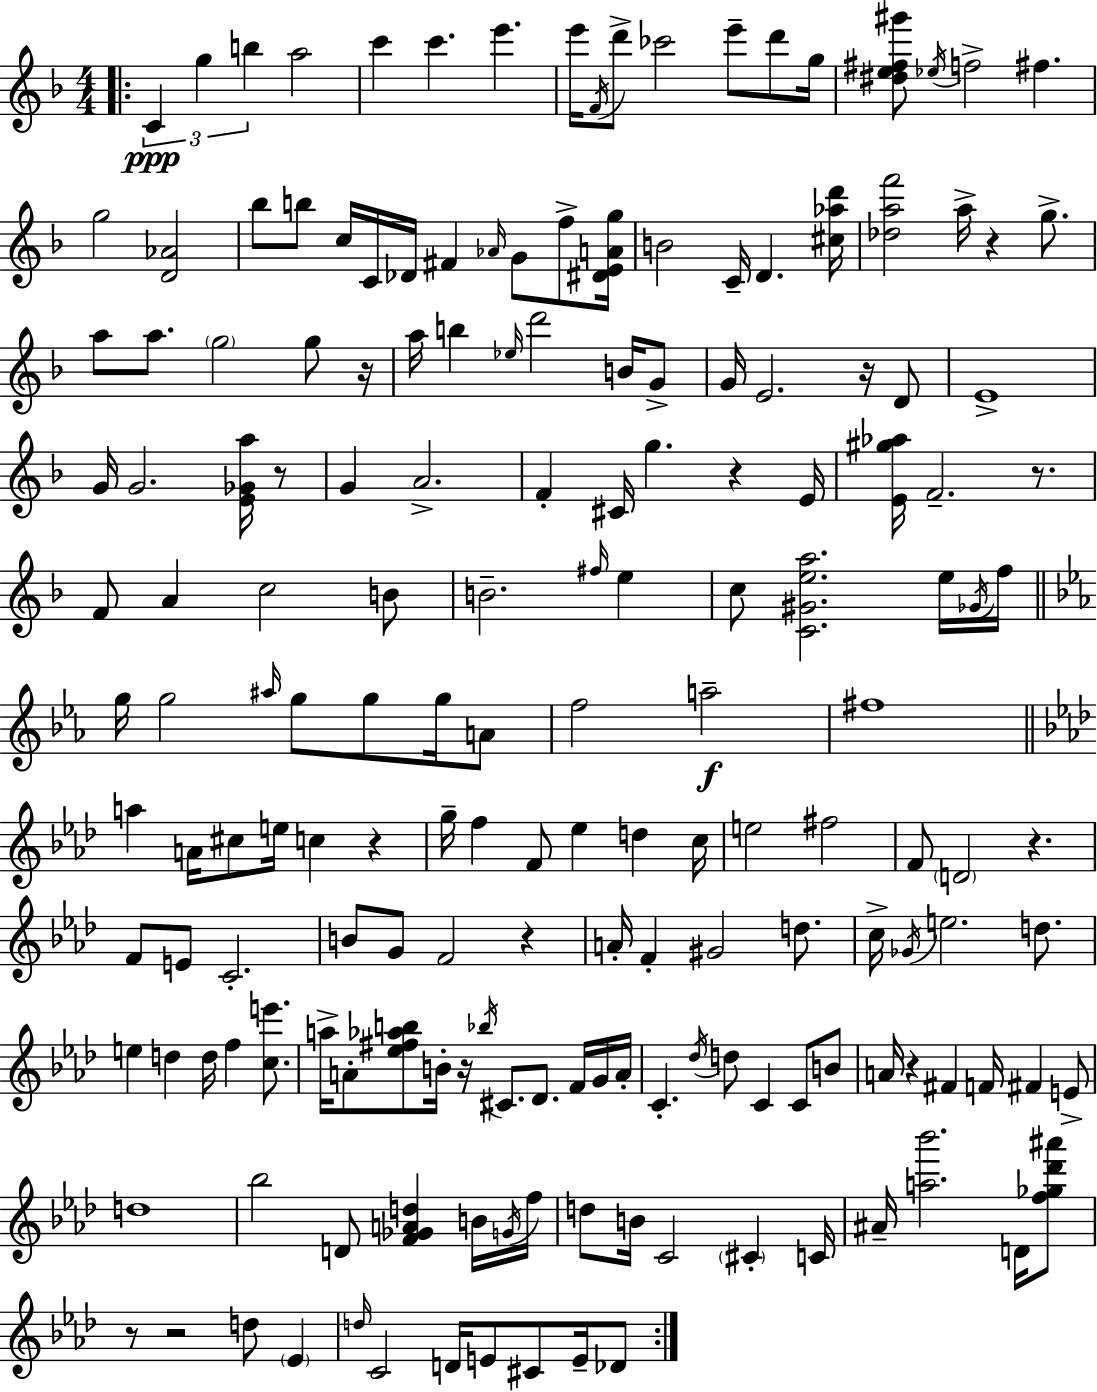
3(C4/q G5/q B5/q) A5/h C6/q C6/q. E6/q. E6/s {F4/s} D6/e Cb6/h E6/e D6/e G5/s [D#5,E5,F#5,G#6]/e {Eb5/s} F5/h F#5/q. G5/h [D4,Ab4]/h Bb5/e B5/e C5/s C4/s Db4/s F#4/q {Ab4/s} G4/e F5/e [D#4,E4,A4,G5]/s B4/h C4/s D4/q. [C#5,Ab5,D6]/s [Db5,A5,F6]/h A5/s R/q G5/e. A5/e A5/e. G5/h G5/e R/s A5/s B5/q {Eb5/s} D6/h B4/s G4/e G4/s E4/h. R/s D4/e E4/w G4/s G4/h. [E4,Gb4,A5]/s R/e G4/q A4/h. F4/q C#4/s G5/q. R/q E4/s [E4,G#5,Ab5]/s F4/h. R/e. F4/e A4/q C5/h B4/e B4/h. {F#5/s} E5/q C5/e [C4,G#4,E5,A5]/h. E5/s {Gb4/s} F5/s G5/s G5/h {A#5/s} G5/e G5/e G5/s A4/e F5/h A5/h F#5/w A5/q A4/s C#5/e E5/s C5/q R/q G5/s F5/q F4/e Eb5/q D5/q C5/s E5/h F#5/h F4/e D4/h R/q. F4/e E4/e C4/h. B4/e G4/e F4/h R/q A4/s F4/q G#4/h D5/e. C5/s {Gb4/s} E5/h. D5/e. E5/q D5/q D5/s F5/q [C5,E6]/e. A5/s A4/e [Eb5,F#5,Ab5,B5]/e B4/s R/s {Bb5/s} C#4/e. Db4/e. F4/s G4/s A4/s C4/q. {Db5/s} D5/e C4/q C4/e B4/e A4/s R/q F#4/q F4/s F#4/q E4/e D5/w Bb5/h D4/e [F4,Gb4,A4,D5]/q B4/s {G4/s} F5/s D5/e B4/s C4/h C#4/q C4/s A#4/s [A5,Bb6]/h. D4/s [F5,Gb5,Db6,A#6]/e R/e R/h D5/e Eb4/q {D5/s} C4/h D4/s E4/e C#4/e E4/s Db4/e